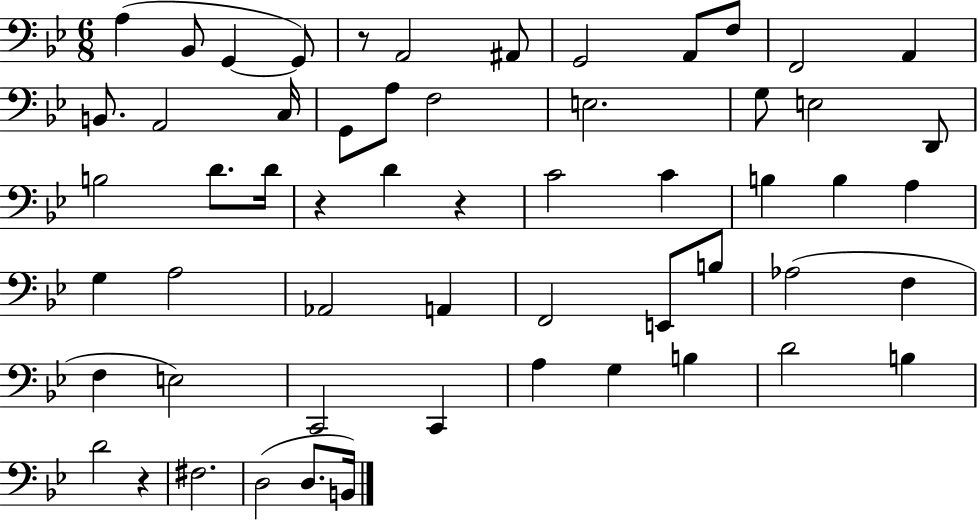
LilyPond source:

{
  \clef bass
  \numericTimeSignature
  \time 6/8
  \key bes \major
  a4( bes,8 g,4~ g,8) | r8 a,2 ais,8 | g,2 a,8 f8 | f,2 a,4 | \break b,8. a,2 c16 | g,8 a8 f2 | e2. | g8 e2 d,8 | \break b2 d'8. d'16 | r4 d'4 r4 | c'2 c'4 | b4 b4 a4 | \break g4 a2 | aes,2 a,4 | f,2 e,8 b8 | aes2( f4 | \break f4 e2) | c,2 c,4 | a4 g4 b4 | d'2 b4 | \break d'2 r4 | fis2. | d2( d8. b,16) | \bar "|."
}